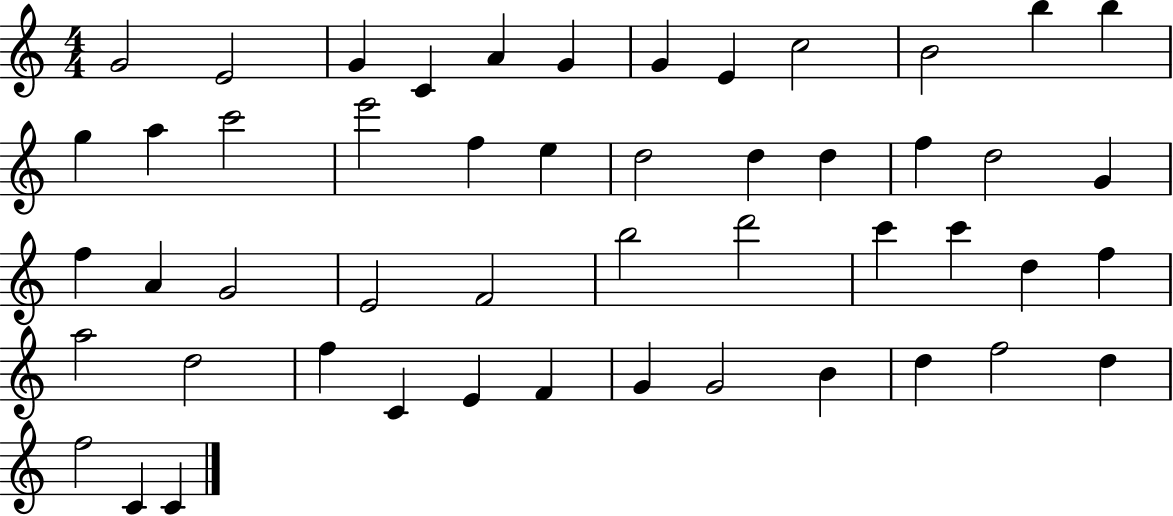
{
  \clef treble
  \numericTimeSignature
  \time 4/4
  \key c \major
  g'2 e'2 | g'4 c'4 a'4 g'4 | g'4 e'4 c''2 | b'2 b''4 b''4 | \break g''4 a''4 c'''2 | e'''2 f''4 e''4 | d''2 d''4 d''4 | f''4 d''2 g'4 | \break f''4 a'4 g'2 | e'2 f'2 | b''2 d'''2 | c'''4 c'''4 d''4 f''4 | \break a''2 d''2 | f''4 c'4 e'4 f'4 | g'4 g'2 b'4 | d''4 f''2 d''4 | \break f''2 c'4 c'4 | \bar "|."
}